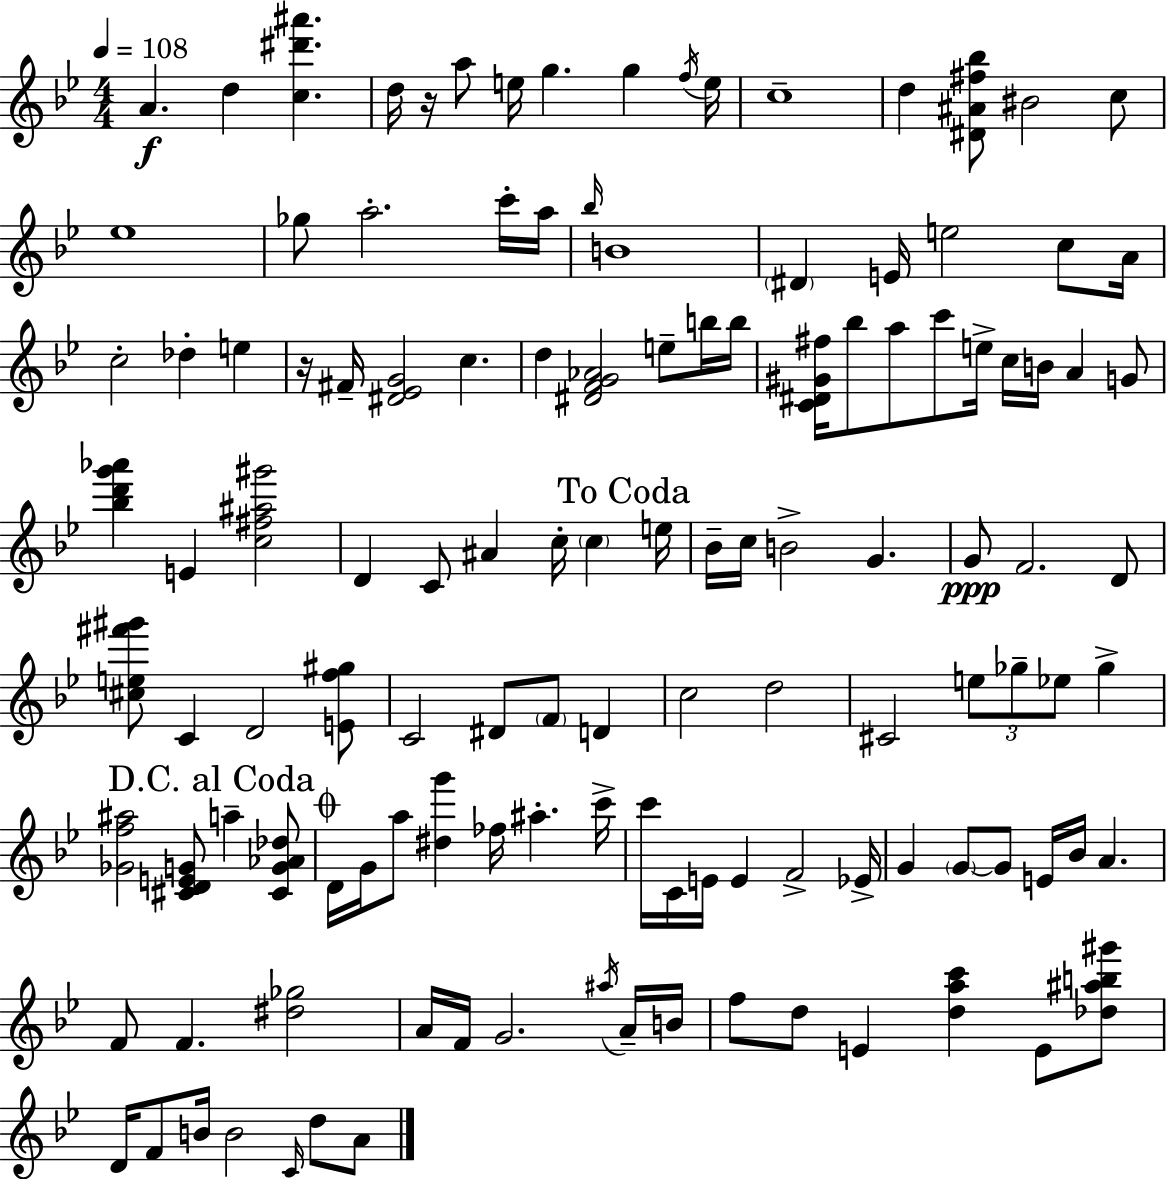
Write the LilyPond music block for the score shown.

{
  \clef treble
  \numericTimeSignature
  \time 4/4
  \key bes \major
  \tempo 4 = 108
  a'4.\f d''4 <c'' dis''' ais'''>4. | d''16 r16 a''8 e''16 g''4. g''4 \acciaccatura { f''16 } e''16 | c''1-- | d''4 <dis' ais' fis'' bes''>8 bis'2 c''8 | \break ees''1 | ges''8 a''2.-. c'''16-. a''16 | \grace { bes''16 } b'1 | \parenthesize dis'4 e'16 e''2 c''8 a'16 | \break c''2-. des''4-. e''4 | r16 fis'16-- <dis' ees' g'>2 c''4. | d''4 <dis' f' g' aes'>2 e''8-- b''16 b''16 | <c' dis' gis' fis''>16 bes''8 a''8 c'''8 e''16-> c''16 b'16 a'4 g'8 | \break <bes'' d''' g''' aes'''>4 e'4 <c'' fis'' ais'' gis'''>2 | d'4 c'8 ais'4 c''16-. \parenthesize c''4 e''16 | \once \override Score.RehearsalMark.break-visibility = #begin-of-line-invisible \once \override Score.RehearsalMark.self-alignment-X = #RIGHT \mark "To Coda" bes'16-- c''16 b'2-> g'4. | g'8\ppp f'2. d'8 | \break <cis'' e'' fis''' gis'''>8 c'4 d'2 <e' f'' gis''>8 | c'2 dis'8 \parenthesize f'8 d'4 | c''2 d''2 | cis'2 \tuplet 3/2 { e''8 ges''8-- ees''8 } ges''4-> | \break <ges' f'' ais''>2 <cis' d' e' g'>8 a''4-- <cis' g' aes' des''>8 | \once \override Score.RehearsalMark.break-visibility = #begin-of-line-invisible \once \override Score.RehearsalMark.self-alignment-X = #RIGHT \mark "D.C. al Coda" <>^\markup { \musicglyph "scripts.coda" } d'16 g'16 a''8 <dis'' g'''>4 fes''16 ais''4.-. c'''16-> | c'''16 c'16 e'16 e'4 f'2-> ees'16-> | g'4 \parenthesize g'8~ g'8 e'16 bes'16 a'4. | \break f'8 f'4. <dis'' ges''>2 | a'16 f'16 g'2. \acciaccatura { ais''16 } a'16-- b'16 | f''8 d''8 e'4 <d'' a'' c'''>4 e'8 <des'' ais'' b'' gis'''>8 | d'16 f'8 b'16 b'2 \grace { c'16 } d''8 a'8 | \break \bar "|."
}